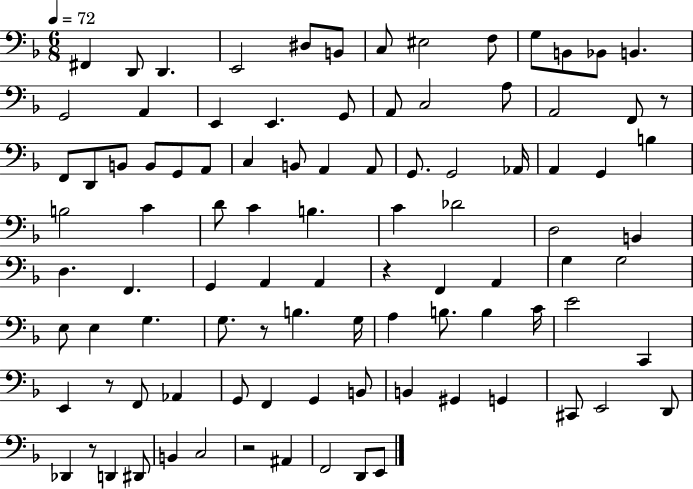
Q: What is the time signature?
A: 6/8